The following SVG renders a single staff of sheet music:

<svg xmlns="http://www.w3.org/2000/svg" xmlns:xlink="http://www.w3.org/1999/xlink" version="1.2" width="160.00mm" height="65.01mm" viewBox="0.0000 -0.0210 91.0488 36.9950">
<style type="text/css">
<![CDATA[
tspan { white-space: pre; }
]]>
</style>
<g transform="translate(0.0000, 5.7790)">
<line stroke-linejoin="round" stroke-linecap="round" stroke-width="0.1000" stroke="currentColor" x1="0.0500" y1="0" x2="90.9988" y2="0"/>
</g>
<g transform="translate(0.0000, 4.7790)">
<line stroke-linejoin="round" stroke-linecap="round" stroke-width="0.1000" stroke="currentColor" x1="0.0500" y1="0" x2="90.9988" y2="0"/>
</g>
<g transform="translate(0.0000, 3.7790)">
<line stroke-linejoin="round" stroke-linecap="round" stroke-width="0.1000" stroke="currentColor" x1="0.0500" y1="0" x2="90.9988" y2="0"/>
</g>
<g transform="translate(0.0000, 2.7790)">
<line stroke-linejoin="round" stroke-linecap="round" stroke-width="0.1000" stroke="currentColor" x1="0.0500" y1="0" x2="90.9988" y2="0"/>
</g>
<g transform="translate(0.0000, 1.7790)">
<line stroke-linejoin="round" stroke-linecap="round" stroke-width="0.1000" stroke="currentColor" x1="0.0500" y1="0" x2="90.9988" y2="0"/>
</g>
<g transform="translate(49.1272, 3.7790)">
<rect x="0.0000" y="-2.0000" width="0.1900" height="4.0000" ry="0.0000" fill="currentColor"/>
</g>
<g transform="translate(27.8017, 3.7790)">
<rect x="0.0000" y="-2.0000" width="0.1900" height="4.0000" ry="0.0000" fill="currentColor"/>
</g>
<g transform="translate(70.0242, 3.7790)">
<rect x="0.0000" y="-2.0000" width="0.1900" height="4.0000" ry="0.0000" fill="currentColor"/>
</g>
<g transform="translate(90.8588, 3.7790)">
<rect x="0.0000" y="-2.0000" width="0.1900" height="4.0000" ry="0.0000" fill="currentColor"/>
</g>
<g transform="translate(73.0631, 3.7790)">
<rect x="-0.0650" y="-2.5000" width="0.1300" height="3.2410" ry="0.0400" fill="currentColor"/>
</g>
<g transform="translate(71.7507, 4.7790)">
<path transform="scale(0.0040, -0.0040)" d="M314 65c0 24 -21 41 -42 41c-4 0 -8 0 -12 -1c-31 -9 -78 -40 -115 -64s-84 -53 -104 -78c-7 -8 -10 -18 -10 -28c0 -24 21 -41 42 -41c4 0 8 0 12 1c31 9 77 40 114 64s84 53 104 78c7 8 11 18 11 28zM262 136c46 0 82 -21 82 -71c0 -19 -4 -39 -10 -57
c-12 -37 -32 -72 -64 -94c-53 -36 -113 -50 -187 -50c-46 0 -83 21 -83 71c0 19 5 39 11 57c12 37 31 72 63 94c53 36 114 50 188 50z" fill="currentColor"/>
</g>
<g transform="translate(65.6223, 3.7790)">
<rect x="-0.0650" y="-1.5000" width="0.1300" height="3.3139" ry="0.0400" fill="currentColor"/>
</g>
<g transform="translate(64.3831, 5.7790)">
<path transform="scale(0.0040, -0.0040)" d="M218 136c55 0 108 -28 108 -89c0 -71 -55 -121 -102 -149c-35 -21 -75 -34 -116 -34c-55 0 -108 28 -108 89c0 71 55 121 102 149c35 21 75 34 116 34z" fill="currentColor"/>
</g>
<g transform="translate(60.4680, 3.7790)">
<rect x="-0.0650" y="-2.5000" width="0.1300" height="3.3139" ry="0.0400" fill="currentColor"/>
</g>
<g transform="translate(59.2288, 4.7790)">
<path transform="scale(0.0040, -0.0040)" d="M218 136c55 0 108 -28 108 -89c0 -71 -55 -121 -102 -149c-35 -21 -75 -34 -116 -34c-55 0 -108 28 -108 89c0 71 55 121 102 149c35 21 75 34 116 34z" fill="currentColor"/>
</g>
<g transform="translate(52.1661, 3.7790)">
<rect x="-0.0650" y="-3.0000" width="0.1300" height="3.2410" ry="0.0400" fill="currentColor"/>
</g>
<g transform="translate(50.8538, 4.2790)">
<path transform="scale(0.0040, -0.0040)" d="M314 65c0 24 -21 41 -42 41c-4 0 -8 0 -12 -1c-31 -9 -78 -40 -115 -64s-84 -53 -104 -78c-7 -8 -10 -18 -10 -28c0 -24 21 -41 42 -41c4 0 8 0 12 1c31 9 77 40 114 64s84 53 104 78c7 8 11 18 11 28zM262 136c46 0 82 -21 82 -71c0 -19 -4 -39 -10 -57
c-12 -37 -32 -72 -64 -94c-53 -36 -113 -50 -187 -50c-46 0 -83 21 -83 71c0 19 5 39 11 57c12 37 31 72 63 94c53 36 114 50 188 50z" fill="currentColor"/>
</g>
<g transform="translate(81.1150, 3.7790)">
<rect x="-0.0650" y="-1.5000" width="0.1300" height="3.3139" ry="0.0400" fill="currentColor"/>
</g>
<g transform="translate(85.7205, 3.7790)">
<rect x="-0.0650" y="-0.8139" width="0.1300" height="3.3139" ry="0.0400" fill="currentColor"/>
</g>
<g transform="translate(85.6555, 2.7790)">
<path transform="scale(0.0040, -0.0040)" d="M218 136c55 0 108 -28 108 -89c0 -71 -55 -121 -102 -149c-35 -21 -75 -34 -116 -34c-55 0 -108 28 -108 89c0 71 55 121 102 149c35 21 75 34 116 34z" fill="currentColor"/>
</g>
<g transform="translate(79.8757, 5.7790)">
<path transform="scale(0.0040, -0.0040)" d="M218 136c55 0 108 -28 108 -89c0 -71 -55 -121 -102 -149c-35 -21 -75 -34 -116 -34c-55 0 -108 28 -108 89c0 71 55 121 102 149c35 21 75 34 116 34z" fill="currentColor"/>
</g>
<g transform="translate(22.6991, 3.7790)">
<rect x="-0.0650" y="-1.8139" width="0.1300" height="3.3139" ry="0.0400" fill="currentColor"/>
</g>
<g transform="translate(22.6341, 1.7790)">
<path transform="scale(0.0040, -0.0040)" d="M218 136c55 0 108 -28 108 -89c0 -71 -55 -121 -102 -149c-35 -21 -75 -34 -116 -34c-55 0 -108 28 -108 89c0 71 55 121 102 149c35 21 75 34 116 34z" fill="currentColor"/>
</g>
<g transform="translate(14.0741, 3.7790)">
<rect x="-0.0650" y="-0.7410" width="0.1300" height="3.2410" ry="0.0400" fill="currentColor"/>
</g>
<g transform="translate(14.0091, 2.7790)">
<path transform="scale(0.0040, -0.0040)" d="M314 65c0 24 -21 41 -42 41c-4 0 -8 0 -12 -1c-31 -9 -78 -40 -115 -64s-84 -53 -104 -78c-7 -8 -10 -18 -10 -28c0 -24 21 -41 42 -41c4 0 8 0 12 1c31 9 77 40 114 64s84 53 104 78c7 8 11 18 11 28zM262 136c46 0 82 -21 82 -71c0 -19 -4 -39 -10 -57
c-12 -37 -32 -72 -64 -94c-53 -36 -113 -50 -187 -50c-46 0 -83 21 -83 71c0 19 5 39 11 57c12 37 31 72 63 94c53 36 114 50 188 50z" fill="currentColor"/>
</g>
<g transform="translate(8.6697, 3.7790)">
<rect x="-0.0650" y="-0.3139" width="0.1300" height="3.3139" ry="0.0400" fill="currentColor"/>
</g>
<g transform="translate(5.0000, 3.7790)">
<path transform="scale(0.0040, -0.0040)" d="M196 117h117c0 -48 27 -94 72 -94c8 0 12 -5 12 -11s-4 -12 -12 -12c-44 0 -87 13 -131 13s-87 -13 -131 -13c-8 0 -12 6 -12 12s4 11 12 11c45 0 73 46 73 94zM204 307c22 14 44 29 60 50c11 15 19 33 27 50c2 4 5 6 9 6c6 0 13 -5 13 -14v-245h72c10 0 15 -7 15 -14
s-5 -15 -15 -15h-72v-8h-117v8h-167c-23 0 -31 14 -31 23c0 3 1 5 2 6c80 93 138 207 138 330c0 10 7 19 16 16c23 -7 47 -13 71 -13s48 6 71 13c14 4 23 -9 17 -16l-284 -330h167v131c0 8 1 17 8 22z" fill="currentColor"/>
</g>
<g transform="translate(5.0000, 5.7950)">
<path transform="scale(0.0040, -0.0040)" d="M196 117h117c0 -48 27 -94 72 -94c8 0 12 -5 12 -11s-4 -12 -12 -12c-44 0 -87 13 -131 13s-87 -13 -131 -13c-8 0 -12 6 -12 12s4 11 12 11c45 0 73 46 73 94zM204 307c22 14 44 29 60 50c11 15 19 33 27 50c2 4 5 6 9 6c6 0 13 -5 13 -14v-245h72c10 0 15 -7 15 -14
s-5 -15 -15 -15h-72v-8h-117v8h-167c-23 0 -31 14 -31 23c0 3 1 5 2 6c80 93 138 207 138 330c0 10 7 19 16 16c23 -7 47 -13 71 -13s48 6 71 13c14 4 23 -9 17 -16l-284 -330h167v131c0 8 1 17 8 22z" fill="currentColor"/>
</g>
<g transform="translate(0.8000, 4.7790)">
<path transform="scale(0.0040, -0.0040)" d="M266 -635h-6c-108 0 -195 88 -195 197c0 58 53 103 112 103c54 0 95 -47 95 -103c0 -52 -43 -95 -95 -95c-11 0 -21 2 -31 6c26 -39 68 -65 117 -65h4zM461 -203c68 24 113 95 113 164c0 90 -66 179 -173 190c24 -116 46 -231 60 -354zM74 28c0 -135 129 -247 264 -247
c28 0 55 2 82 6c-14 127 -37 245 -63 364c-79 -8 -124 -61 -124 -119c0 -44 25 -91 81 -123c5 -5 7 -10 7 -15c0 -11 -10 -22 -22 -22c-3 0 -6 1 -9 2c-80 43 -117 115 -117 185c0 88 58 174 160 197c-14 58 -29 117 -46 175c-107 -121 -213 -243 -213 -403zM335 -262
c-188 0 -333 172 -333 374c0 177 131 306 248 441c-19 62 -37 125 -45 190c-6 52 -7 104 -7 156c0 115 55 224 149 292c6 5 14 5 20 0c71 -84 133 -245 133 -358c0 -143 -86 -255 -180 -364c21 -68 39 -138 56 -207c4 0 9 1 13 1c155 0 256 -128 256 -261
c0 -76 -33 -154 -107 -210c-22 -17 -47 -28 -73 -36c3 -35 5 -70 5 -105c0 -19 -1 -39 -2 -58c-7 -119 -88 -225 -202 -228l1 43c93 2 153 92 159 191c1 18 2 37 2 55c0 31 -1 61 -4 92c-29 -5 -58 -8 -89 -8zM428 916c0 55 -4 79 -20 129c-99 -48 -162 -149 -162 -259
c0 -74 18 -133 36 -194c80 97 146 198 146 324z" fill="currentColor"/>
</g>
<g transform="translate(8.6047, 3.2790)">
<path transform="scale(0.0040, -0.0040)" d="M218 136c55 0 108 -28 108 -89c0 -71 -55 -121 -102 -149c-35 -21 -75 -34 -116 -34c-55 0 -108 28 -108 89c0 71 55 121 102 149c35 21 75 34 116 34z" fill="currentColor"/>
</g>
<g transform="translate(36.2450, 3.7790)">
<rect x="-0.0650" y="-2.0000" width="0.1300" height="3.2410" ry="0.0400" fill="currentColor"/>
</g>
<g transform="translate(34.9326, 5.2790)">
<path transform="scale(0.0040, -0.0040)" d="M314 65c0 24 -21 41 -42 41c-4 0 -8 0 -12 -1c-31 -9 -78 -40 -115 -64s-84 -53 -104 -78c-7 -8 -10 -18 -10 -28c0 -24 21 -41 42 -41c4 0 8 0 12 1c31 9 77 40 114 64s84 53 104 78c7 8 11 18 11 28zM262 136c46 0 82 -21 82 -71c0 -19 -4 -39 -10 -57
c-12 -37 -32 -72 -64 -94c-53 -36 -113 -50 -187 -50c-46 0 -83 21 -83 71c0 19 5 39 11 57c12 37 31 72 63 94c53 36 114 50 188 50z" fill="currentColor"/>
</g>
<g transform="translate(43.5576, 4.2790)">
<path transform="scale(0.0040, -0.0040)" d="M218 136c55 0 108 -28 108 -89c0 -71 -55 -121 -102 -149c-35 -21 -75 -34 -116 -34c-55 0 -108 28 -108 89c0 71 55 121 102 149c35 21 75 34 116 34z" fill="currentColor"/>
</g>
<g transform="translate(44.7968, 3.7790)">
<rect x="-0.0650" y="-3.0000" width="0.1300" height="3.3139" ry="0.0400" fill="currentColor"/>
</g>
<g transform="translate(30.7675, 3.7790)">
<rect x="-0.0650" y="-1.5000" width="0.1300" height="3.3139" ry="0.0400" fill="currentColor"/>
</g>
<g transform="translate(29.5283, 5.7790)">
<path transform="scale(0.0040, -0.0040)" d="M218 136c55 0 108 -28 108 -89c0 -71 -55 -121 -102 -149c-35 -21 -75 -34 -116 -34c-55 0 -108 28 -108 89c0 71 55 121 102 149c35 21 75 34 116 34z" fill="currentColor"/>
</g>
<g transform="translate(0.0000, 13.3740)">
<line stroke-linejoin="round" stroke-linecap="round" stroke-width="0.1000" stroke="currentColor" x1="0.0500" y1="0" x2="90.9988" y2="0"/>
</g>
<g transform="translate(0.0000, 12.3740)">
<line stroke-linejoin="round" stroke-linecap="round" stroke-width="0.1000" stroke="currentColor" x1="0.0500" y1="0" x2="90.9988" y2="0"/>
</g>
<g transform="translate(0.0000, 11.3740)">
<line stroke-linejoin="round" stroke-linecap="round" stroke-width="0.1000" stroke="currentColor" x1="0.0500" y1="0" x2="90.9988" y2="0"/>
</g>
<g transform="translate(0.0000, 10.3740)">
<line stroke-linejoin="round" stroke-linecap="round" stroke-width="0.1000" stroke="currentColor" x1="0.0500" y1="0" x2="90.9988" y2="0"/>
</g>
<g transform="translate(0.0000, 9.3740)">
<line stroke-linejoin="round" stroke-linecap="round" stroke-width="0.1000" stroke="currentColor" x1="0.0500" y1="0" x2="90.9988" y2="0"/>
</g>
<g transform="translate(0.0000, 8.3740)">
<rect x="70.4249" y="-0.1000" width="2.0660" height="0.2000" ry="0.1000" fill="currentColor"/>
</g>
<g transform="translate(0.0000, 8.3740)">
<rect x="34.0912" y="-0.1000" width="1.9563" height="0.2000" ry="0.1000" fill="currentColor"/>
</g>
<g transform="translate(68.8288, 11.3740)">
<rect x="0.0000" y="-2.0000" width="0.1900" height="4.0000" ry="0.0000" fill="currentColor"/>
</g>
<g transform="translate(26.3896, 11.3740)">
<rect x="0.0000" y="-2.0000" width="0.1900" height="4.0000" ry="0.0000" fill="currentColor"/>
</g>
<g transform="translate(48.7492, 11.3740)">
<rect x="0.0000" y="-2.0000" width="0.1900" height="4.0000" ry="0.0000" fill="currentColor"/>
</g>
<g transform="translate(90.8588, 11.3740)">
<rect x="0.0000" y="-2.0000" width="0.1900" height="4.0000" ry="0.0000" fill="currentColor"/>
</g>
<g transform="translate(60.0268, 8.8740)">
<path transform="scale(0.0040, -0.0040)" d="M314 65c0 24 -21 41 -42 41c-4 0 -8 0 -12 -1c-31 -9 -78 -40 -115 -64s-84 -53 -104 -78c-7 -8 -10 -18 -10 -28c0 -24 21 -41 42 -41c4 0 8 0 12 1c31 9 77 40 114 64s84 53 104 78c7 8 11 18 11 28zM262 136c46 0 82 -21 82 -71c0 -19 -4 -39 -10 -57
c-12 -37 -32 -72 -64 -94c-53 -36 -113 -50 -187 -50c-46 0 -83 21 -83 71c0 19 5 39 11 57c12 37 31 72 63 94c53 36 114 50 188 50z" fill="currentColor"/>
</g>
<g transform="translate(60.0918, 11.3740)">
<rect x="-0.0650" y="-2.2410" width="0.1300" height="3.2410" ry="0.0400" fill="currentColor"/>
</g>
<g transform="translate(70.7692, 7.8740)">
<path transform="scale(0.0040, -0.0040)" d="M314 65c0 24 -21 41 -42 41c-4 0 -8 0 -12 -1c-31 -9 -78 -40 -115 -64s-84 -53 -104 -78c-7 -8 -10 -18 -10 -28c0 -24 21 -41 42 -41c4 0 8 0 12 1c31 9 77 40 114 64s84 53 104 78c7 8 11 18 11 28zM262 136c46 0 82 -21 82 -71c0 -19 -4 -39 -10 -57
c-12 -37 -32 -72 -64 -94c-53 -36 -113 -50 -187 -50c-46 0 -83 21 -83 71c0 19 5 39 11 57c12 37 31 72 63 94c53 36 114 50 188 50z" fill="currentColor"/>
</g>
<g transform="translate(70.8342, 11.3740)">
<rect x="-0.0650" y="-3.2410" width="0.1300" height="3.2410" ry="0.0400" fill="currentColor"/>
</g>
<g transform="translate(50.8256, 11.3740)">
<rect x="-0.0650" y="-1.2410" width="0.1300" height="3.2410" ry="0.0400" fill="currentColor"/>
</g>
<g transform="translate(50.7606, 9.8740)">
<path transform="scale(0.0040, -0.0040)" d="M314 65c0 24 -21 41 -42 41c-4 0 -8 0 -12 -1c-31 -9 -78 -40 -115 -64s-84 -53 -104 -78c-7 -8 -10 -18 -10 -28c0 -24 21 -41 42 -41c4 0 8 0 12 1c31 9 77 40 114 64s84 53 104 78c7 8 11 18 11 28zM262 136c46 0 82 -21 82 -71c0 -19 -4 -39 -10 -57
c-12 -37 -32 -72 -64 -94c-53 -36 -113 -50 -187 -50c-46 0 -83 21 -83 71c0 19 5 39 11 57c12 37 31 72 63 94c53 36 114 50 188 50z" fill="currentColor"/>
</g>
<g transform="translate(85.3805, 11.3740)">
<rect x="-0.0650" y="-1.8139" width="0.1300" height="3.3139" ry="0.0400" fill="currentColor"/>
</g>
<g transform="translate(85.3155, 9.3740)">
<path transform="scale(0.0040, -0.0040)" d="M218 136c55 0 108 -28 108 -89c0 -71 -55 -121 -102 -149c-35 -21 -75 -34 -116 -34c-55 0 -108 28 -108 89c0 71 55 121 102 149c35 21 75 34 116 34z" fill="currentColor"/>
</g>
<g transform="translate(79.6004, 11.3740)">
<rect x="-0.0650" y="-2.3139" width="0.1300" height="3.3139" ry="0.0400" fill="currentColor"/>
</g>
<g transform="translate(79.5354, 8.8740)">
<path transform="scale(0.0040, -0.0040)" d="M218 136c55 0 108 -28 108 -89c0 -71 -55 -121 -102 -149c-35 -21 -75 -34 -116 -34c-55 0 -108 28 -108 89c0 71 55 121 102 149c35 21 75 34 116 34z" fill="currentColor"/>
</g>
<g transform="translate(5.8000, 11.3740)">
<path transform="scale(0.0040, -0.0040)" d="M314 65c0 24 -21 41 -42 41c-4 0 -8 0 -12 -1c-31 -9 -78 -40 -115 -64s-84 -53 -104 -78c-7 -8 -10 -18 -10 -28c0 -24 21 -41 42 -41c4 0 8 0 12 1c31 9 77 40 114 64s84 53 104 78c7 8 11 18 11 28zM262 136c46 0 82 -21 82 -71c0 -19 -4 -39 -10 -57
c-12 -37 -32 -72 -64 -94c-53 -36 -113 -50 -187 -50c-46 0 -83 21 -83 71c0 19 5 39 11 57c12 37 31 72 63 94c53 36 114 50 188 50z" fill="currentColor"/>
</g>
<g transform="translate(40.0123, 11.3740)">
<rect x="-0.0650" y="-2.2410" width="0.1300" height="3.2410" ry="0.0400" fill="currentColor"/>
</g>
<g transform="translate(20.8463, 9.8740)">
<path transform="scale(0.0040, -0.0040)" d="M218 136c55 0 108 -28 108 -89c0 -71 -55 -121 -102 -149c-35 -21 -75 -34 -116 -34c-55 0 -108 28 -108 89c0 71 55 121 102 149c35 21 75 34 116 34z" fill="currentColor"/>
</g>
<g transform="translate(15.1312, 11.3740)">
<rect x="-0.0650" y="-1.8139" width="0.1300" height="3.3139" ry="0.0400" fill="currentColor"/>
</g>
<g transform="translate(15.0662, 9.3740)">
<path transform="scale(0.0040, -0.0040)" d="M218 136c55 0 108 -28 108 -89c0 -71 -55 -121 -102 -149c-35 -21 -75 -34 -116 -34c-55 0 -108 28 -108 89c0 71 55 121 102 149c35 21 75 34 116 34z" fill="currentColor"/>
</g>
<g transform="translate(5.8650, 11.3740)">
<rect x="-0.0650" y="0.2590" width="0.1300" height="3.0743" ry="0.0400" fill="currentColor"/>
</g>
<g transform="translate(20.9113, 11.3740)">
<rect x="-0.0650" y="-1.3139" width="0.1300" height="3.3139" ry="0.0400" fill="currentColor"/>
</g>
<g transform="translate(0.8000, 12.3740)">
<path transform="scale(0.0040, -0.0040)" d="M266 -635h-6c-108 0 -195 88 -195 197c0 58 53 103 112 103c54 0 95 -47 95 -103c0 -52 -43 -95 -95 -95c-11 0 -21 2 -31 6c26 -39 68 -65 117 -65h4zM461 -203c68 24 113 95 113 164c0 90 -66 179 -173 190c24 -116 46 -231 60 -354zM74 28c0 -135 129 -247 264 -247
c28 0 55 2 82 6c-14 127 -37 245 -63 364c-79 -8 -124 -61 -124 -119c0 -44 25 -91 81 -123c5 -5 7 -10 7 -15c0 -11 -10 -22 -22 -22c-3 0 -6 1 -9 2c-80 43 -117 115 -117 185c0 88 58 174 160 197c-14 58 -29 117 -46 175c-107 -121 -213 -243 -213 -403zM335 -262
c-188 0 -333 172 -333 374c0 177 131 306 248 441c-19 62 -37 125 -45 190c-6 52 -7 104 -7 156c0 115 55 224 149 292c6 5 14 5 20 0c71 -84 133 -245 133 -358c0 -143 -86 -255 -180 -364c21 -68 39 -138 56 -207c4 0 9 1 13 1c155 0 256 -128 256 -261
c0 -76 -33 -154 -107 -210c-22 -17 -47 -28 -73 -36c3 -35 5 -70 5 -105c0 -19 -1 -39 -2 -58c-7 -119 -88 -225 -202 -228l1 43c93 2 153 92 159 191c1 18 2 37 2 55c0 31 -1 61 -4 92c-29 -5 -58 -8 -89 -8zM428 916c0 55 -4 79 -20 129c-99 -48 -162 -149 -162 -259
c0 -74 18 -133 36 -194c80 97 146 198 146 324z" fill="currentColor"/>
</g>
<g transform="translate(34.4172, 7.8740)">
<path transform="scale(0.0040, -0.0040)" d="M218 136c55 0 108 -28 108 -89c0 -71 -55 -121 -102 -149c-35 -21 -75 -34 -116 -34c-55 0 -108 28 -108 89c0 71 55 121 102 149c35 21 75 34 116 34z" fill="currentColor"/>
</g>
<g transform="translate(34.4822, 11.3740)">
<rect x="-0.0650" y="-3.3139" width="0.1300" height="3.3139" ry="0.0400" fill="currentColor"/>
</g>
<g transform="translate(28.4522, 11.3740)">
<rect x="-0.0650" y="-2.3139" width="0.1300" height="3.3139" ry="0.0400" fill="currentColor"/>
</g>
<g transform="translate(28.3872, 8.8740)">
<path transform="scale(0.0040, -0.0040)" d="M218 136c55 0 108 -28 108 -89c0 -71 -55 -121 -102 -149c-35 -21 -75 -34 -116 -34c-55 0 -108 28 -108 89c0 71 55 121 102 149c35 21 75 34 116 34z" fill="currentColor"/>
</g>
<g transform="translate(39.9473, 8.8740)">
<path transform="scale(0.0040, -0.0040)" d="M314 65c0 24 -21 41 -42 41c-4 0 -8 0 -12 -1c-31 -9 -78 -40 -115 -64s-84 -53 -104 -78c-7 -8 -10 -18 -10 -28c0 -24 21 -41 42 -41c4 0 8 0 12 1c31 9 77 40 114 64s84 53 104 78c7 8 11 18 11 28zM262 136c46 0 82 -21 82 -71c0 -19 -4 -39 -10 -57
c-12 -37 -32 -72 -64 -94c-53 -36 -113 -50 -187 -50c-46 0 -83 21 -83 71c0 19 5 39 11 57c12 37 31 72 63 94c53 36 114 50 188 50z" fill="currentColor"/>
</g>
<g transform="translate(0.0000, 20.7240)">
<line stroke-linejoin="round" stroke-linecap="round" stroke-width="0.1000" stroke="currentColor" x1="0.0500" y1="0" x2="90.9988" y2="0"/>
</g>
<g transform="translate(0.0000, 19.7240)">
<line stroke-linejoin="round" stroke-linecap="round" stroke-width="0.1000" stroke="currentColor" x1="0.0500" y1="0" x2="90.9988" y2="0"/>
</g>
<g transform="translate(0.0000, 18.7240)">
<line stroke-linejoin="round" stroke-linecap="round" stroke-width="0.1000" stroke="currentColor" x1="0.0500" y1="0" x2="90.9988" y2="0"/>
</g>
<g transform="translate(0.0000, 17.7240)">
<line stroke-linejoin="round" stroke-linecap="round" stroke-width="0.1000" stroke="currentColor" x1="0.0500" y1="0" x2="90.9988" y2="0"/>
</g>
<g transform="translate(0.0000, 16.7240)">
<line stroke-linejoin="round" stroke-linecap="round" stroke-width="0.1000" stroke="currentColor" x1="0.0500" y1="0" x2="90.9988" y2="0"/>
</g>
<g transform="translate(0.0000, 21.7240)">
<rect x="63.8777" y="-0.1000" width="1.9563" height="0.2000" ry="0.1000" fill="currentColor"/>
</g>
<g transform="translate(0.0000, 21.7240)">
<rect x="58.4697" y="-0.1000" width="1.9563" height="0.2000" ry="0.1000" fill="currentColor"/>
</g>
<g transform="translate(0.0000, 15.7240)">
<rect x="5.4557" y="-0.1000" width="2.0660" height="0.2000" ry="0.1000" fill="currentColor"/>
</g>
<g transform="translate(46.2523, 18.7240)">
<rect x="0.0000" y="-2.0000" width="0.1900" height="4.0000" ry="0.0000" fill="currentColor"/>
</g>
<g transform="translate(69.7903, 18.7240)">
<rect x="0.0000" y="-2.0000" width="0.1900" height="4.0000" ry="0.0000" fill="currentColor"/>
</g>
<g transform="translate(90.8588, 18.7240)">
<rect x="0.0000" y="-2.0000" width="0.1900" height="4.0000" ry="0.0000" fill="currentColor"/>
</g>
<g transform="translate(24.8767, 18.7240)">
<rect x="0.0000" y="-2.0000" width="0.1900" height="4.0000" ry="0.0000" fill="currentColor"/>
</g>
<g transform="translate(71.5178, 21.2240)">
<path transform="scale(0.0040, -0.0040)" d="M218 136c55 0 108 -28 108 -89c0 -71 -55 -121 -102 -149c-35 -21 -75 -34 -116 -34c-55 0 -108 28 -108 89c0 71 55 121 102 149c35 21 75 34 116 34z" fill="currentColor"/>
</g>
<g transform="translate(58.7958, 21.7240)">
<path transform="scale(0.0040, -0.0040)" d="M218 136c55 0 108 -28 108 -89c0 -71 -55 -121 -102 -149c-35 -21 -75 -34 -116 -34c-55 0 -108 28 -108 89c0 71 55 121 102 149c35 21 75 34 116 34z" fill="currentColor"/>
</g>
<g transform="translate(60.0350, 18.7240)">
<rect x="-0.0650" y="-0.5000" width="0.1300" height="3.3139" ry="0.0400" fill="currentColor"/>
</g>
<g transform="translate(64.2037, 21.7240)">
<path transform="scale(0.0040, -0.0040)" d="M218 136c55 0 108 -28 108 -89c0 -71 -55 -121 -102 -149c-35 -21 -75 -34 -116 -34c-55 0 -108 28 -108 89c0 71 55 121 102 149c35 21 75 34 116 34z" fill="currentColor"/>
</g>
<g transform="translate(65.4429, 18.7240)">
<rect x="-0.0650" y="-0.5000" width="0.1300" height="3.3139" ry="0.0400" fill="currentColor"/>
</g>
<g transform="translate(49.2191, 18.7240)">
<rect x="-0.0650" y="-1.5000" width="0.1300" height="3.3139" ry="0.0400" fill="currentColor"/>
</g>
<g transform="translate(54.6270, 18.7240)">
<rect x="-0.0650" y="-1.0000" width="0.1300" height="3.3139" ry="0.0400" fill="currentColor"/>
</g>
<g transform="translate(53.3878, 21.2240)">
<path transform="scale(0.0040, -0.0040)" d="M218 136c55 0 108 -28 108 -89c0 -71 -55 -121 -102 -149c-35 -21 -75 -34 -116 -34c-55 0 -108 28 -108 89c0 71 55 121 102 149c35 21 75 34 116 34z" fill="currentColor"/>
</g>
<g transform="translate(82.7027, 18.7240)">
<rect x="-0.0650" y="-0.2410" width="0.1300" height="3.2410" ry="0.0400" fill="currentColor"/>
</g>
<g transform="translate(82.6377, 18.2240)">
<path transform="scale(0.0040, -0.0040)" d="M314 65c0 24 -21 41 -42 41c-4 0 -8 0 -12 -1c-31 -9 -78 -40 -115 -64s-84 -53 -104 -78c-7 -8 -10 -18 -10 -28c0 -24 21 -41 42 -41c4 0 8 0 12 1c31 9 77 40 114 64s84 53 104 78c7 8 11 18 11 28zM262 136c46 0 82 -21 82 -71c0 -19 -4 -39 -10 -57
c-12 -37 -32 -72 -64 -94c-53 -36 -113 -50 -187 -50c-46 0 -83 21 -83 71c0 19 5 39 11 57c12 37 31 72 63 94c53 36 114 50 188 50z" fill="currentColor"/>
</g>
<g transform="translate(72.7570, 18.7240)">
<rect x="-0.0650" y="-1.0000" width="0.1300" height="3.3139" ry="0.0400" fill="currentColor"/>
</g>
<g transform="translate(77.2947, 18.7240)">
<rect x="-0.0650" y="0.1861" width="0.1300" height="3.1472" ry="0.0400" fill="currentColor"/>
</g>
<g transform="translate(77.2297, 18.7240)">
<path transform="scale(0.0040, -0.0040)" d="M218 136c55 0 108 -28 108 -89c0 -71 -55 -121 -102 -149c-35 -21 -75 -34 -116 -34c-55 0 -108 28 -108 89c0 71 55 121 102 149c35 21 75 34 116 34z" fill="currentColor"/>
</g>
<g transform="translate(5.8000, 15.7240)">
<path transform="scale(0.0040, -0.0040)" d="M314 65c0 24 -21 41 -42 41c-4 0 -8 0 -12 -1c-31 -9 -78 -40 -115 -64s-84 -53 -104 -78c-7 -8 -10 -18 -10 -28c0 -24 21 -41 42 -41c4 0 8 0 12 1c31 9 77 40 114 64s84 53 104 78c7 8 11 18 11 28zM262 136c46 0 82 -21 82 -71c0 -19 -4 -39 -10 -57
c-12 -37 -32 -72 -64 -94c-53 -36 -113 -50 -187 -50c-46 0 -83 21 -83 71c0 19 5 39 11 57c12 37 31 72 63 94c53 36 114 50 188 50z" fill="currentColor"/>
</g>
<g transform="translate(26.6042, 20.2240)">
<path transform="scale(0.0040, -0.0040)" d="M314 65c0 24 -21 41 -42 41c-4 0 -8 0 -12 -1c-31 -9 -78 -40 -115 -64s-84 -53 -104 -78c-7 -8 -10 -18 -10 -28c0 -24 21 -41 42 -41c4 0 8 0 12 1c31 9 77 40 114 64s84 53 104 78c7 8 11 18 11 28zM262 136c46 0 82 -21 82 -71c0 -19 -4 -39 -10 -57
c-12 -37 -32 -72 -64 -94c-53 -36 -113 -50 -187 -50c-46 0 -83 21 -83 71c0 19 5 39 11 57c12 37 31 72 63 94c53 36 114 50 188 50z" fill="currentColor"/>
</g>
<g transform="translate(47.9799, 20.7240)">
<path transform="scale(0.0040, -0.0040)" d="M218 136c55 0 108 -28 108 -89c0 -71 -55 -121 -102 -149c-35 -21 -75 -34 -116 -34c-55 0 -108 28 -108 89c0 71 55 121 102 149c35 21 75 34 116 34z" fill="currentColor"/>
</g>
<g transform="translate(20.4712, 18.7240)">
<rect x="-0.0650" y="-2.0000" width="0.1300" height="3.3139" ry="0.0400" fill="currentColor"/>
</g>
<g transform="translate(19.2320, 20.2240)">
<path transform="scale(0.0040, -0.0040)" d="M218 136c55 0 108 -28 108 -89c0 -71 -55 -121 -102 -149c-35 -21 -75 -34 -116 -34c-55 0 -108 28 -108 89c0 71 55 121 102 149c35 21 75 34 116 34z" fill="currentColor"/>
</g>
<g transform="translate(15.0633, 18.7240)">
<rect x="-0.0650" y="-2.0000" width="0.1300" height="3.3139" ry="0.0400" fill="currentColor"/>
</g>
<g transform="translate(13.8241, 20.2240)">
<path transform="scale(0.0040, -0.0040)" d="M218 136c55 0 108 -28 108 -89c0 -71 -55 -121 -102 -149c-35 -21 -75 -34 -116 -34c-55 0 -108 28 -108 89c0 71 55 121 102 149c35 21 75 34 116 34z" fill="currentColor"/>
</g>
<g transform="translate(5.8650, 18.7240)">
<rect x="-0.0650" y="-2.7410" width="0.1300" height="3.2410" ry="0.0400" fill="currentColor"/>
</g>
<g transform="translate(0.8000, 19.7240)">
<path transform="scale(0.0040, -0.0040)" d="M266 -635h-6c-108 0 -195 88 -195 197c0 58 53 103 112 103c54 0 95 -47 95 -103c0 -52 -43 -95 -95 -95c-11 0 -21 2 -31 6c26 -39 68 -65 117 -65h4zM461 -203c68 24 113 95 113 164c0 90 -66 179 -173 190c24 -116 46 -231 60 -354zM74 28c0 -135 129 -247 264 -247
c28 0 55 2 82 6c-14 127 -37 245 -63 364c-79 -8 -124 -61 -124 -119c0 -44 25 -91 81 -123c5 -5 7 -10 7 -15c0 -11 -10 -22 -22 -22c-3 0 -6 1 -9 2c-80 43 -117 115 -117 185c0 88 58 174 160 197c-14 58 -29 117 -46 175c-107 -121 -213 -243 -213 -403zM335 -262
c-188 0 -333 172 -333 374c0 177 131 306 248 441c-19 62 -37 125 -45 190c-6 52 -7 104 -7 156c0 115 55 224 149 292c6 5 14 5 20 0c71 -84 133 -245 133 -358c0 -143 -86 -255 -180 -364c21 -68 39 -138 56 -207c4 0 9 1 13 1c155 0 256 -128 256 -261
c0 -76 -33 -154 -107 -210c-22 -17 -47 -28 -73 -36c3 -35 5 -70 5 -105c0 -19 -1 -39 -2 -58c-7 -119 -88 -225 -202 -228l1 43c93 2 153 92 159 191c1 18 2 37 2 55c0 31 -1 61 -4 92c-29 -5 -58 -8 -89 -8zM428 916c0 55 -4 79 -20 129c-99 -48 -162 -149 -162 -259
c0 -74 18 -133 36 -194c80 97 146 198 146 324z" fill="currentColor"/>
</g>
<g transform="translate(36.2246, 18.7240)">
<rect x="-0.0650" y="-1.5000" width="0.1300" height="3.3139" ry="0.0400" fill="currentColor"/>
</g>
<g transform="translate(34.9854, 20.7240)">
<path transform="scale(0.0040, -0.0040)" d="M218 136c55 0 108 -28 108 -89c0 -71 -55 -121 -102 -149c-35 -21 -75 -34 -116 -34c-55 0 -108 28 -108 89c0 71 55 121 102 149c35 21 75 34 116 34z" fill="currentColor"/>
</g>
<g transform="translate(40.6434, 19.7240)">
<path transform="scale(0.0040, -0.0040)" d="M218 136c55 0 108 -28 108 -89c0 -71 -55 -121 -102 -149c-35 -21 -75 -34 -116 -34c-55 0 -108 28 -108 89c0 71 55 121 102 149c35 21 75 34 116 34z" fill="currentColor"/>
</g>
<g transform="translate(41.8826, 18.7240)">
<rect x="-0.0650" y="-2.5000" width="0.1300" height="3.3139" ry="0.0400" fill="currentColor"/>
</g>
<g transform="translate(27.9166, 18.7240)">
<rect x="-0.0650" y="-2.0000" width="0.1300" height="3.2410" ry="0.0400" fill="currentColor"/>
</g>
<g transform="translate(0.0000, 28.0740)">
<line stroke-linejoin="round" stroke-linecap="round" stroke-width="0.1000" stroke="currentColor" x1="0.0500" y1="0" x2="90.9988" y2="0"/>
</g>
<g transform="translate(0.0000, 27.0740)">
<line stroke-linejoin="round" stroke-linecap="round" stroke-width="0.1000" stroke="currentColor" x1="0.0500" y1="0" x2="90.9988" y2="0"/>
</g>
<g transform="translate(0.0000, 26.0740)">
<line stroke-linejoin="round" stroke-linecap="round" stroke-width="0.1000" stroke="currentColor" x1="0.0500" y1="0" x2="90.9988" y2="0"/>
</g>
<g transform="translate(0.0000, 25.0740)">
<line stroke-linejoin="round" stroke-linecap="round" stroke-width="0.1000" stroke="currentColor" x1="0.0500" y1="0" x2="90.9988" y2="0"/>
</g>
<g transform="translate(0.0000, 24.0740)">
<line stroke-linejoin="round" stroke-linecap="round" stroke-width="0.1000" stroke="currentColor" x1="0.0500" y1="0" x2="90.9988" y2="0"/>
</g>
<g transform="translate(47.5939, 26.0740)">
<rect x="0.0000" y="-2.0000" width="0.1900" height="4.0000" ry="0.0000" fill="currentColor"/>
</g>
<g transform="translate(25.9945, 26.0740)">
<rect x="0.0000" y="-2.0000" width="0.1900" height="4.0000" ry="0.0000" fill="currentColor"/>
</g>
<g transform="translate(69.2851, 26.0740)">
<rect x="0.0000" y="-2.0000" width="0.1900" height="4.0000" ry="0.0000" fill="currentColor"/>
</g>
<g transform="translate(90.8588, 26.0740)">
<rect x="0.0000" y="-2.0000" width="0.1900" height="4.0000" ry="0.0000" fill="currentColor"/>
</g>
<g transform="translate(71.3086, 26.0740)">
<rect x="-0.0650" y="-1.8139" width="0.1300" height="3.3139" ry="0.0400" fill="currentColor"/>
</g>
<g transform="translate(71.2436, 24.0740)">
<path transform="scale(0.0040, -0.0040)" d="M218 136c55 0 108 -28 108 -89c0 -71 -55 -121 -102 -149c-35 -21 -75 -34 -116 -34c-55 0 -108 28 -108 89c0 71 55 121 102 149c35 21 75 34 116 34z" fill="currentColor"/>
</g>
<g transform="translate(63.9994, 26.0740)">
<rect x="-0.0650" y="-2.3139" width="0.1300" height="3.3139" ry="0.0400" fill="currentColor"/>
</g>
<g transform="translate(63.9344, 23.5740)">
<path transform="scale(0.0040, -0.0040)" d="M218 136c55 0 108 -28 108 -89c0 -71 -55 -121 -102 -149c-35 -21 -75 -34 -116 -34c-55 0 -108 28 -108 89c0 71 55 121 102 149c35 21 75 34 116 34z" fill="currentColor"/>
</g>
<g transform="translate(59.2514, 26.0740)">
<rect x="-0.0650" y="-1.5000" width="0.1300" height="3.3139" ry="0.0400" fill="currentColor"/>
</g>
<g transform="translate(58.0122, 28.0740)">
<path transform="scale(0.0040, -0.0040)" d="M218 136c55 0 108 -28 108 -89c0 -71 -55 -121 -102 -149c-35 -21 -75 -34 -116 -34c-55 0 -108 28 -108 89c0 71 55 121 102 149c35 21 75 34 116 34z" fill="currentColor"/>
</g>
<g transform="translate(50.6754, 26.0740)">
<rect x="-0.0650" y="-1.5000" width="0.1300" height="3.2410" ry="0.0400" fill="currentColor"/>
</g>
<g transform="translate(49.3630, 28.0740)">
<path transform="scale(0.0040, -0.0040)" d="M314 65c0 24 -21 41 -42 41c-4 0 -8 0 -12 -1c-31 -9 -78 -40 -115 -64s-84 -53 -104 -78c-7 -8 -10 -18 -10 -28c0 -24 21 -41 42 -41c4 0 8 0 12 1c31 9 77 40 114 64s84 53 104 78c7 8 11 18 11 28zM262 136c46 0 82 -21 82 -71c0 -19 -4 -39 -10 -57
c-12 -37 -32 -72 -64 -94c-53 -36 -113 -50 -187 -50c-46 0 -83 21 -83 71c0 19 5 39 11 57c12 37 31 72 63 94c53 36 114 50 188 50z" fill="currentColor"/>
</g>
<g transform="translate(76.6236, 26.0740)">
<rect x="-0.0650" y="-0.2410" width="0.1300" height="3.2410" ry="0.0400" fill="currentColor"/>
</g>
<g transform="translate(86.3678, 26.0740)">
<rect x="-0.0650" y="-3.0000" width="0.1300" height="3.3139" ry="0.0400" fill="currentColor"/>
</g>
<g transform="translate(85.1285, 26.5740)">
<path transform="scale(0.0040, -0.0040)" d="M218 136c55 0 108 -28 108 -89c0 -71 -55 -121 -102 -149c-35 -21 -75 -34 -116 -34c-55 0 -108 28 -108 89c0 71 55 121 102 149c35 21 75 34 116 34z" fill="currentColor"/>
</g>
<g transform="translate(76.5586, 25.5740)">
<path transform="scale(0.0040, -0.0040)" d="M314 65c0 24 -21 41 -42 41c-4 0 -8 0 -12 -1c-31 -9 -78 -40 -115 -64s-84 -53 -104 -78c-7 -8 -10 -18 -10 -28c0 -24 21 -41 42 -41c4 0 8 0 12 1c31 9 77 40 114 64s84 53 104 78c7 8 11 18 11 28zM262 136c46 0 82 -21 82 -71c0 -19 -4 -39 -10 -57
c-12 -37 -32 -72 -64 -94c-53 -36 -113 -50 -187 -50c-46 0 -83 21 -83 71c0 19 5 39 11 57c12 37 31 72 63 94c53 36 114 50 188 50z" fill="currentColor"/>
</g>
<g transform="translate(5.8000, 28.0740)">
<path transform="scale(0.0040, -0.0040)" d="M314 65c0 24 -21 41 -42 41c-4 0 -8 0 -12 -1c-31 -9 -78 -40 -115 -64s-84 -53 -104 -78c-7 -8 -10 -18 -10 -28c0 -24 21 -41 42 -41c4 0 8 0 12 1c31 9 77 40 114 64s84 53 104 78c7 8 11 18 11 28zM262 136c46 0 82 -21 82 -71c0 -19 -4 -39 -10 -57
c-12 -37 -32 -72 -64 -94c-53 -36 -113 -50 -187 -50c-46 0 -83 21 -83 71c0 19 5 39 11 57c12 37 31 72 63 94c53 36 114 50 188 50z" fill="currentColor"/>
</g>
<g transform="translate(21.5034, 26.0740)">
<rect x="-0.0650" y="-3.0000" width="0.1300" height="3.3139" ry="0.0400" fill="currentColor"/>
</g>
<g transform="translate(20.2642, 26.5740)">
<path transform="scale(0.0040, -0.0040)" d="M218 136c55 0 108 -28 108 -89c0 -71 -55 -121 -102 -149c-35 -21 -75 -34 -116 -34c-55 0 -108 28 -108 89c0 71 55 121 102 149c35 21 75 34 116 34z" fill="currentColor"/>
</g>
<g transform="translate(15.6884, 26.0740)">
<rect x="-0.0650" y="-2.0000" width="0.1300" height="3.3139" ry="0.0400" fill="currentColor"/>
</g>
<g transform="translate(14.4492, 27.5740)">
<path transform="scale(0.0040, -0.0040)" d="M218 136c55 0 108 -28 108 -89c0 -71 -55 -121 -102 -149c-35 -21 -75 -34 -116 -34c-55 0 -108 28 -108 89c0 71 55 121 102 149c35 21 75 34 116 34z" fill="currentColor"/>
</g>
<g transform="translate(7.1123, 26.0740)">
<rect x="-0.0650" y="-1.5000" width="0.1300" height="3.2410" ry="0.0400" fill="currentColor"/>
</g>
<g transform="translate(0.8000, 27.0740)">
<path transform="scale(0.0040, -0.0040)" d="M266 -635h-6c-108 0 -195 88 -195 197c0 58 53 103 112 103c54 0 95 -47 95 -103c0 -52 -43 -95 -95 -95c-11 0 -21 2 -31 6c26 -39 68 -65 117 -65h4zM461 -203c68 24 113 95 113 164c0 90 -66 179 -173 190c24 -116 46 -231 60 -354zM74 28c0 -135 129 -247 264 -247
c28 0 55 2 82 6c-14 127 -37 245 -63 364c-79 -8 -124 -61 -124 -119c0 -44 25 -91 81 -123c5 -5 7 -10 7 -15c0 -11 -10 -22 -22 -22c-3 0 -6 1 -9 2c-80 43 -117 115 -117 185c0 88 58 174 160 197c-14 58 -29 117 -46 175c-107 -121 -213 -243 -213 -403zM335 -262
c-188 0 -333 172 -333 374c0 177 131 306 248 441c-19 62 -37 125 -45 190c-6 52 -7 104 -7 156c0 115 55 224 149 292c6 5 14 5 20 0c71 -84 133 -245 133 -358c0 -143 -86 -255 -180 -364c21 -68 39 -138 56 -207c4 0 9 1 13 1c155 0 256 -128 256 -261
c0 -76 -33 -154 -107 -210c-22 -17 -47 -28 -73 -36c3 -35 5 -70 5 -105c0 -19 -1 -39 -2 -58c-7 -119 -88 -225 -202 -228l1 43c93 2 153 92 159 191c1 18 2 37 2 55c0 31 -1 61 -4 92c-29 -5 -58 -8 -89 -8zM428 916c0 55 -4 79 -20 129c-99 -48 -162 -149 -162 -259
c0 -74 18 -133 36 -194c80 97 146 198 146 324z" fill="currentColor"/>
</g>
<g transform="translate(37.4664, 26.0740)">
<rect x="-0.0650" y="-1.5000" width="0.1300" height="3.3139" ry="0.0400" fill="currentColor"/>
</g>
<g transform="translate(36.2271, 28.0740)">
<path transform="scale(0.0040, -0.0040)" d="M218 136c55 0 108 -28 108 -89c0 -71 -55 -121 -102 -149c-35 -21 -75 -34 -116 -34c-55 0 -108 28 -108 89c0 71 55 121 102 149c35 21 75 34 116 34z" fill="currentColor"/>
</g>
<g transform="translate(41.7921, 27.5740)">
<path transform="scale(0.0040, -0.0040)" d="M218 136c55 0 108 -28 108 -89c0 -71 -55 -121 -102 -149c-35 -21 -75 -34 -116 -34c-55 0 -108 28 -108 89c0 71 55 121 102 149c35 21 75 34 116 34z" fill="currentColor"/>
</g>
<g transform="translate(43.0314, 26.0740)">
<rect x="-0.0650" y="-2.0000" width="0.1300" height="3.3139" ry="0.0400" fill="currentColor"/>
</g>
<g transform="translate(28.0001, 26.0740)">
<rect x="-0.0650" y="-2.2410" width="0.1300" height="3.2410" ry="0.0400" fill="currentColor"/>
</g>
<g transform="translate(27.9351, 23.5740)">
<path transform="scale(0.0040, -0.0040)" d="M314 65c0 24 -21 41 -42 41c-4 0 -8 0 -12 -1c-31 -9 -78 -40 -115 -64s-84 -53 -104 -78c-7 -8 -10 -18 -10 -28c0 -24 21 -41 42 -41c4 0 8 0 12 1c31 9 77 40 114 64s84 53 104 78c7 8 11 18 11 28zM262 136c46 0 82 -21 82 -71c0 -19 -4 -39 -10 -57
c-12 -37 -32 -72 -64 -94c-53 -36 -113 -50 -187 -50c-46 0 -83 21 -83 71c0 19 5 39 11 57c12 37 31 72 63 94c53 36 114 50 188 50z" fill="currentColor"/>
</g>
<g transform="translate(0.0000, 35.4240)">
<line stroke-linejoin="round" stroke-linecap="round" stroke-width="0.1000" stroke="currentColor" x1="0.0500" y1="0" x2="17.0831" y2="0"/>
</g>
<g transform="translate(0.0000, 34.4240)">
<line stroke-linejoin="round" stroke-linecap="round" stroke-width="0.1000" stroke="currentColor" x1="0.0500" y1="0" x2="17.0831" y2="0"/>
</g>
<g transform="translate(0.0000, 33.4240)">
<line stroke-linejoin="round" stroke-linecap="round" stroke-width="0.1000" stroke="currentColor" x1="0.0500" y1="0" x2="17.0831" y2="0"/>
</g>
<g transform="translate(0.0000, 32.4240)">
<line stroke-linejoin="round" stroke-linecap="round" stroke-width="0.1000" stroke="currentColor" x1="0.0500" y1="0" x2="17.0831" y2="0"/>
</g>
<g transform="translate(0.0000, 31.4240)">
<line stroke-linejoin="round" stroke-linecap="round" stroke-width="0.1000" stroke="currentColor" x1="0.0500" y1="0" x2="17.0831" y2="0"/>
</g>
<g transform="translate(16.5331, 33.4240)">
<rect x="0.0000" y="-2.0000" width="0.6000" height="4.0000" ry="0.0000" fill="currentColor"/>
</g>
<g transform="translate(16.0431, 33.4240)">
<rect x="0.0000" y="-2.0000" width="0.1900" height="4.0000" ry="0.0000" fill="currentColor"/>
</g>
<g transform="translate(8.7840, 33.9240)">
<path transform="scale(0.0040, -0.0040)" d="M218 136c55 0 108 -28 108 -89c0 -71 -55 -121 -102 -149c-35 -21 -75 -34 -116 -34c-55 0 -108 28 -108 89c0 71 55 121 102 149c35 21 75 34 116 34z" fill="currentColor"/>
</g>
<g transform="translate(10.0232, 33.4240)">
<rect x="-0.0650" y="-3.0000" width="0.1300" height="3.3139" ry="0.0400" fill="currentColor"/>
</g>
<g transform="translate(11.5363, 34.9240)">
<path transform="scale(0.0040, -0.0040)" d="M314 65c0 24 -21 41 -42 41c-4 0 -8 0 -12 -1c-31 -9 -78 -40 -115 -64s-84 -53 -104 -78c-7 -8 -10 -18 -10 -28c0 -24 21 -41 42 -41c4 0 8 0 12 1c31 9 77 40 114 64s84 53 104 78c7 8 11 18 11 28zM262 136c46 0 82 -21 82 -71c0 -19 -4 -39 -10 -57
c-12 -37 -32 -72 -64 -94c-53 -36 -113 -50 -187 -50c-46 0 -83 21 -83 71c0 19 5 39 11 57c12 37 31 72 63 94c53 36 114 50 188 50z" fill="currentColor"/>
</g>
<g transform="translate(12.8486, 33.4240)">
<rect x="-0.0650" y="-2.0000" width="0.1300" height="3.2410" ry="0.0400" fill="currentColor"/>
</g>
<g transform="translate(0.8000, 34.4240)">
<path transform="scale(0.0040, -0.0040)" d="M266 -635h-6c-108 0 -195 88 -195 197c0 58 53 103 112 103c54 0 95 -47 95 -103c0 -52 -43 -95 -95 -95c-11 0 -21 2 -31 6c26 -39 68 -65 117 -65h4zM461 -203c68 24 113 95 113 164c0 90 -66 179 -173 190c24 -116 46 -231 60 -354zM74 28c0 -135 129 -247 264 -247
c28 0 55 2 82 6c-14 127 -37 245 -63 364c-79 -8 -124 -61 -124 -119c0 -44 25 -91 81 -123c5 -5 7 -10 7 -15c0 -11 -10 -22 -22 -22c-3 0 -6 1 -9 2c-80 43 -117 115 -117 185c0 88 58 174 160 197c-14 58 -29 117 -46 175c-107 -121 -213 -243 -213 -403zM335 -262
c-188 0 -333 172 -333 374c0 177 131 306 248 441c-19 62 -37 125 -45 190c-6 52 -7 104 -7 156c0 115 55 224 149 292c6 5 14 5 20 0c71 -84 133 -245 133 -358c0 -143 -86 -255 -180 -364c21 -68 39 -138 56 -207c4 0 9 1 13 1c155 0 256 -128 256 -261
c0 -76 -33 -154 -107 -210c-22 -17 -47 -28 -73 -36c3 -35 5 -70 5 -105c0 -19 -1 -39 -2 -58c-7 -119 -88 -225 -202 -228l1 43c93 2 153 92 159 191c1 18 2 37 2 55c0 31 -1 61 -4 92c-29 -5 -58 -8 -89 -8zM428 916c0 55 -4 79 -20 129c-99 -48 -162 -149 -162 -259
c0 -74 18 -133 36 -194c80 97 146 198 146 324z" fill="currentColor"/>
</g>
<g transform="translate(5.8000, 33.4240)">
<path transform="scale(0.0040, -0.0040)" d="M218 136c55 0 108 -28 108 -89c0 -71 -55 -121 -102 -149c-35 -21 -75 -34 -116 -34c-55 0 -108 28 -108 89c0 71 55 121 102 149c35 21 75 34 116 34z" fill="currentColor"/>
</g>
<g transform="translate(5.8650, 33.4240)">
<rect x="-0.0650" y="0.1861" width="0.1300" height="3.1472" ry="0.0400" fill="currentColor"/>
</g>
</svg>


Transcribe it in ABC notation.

X:1
T:
M:4/4
L:1/8
K:C
c2 d4 f2 | E2 F4 A2 | A4 G2 E2 | G4 E2 d2 |
B4 f2 e2 | g2 b2 g4 | e4 g4 | b4 g2 f2 |
a4 F2 F2 | F4 E2 G2 | E2 D2 C2 C2 | D2 B2 c4 |
E4 F2 A2 | g4 E2 F2 | E4 E2 g2 | f2 c4 A2 |
B2 A2 F4 |]